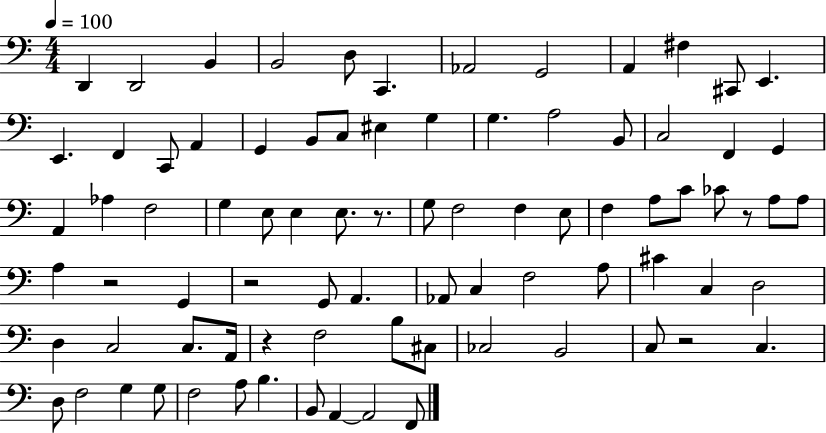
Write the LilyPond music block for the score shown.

{
  \clef bass
  \numericTimeSignature
  \time 4/4
  \key c \major
  \tempo 4 = 100
  d,4 d,2 b,4 | b,2 d8 c,4. | aes,2 g,2 | a,4 fis4 cis,8 e,4. | \break e,4. f,4 c,8 a,4 | g,4 b,8 c8 eis4 g4 | g4. a2 b,8 | c2 f,4 g,4 | \break a,4 aes4 f2 | g4 e8 e4 e8. r8. | g8 f2 f4 e8 | f4 a8 c'8 ces'8 r8 a8 a8 | \break a4 r2 g,4 | r2 g,8 a,4. | aes,8 c4 f2 a8 | cis'4 c4 d2 | \break d4 c2 c8. a,16 | r4 f2 b8 cis8 | ces2 b,2 | c8 r2 c4. | \break d8 f2 g4 g8 | f2 a8 b4. | b,8 a,4~ a,2 f,8 | \bar "|."
}